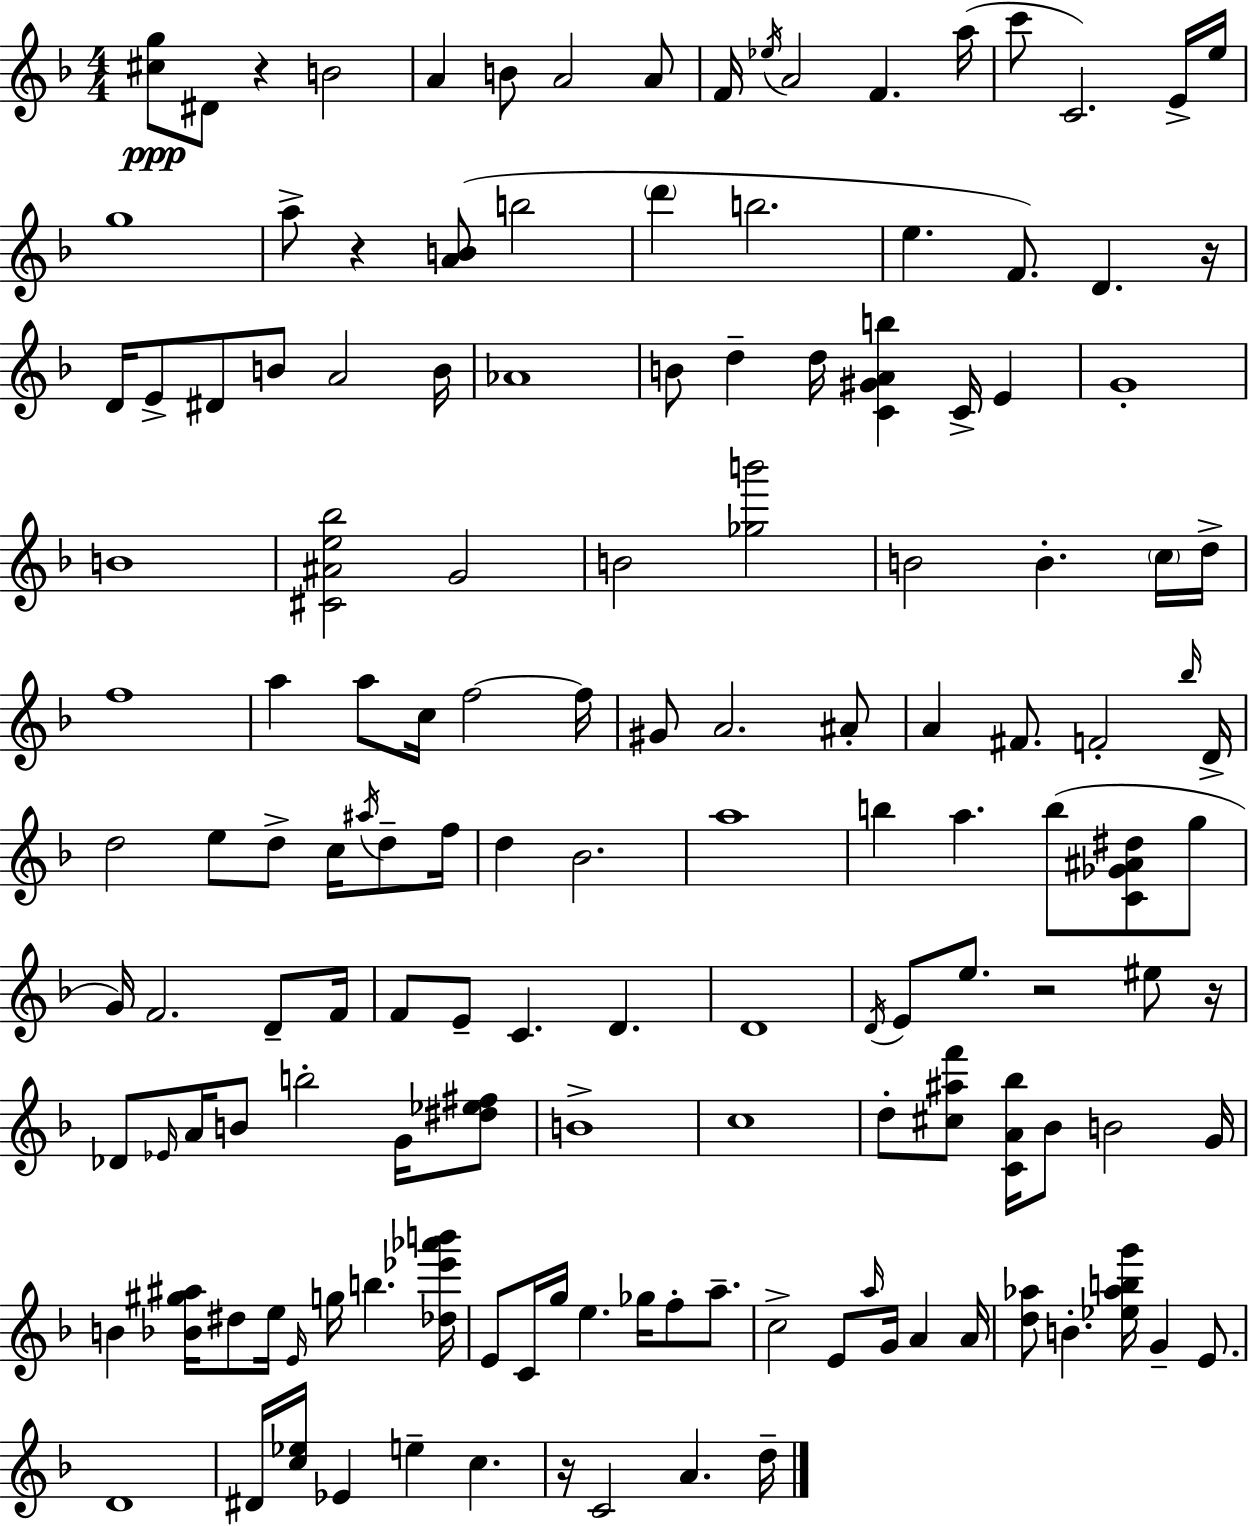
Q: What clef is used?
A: treble